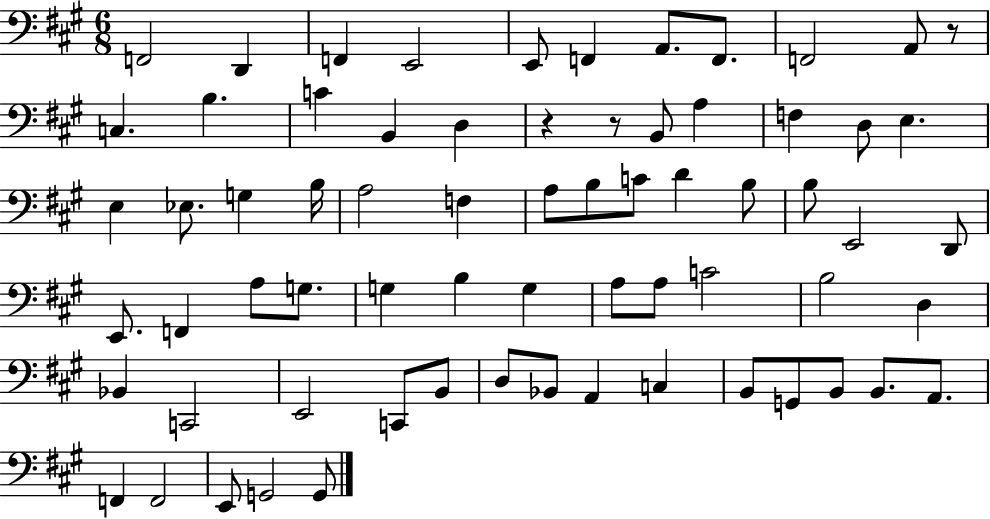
X:1
T:
M:6/8
L:1/8
K:A clef=bass
=F,,4 D,,2 | =F,,2 E,,4 | E,, =F,,2 A,,3/2 =F,,3/2 | =F,,4 A,, z |
=C,3 B,3 | =C2 B,,2 D,2 | z2 z B,, A,2 | =F,2 D, E,3 |
E,2 _E,3/2 =G,2 B,/2 | A,4 =F,2 | A, B, =C D2 B, | B, E,,4 D,, |
E,,3/2 =F,,2 A, =G,3/2 | =G,2 B,2 =G,2 | A, A, =C4 | B,4 D,2 |
_B,,2 =C,,4 | E,,4 =C,, B,, | D, _B,, A,,2 =C,2 | B,, =G,, B,, B,,3/2 A,,3/2 |
=F,,2 =F,,4 | E,, =G,,4 =G,, |]